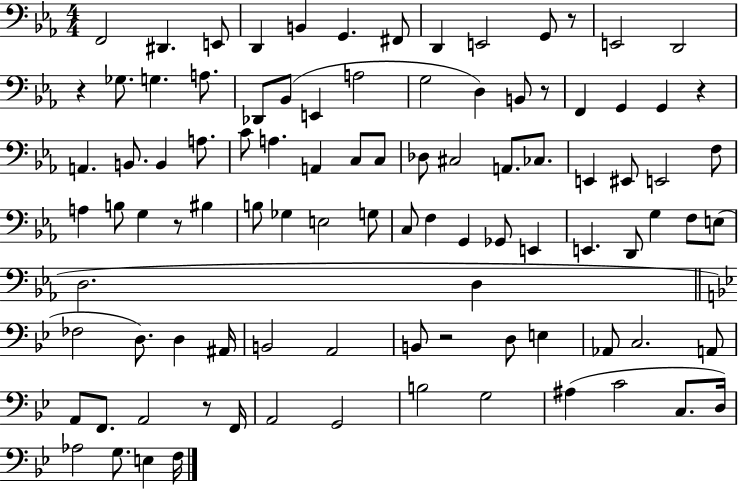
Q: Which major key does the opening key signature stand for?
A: Eb major